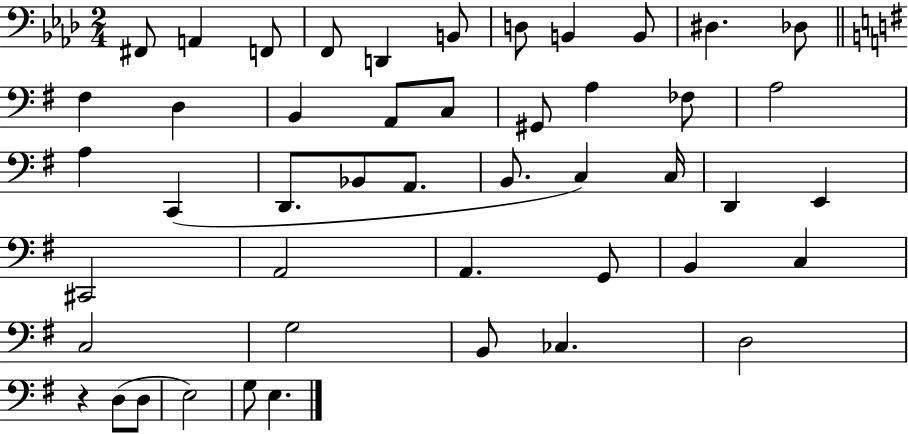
X:1
T:
M:2/4
L:1/8
K:Ab clef=bass
^F,, =A,,2 =F,, | F,, =D,,2 =B,, | =D, =B,,2 =B,, | ^D,3 _D, ||
K:Em clef=bass
F,2 D,2 | B,,2 A,, C, | ^G,, A,2 _F, | A,4 |
A,2 (C,,2 | D,,3/2 _B,, A,,3/2 | B,,3/2 C,2) C,/2 | D,,2 E,,2 |
^C,,4 | A,,4 | A,,3 G,, | B,,2 C,2 |
C,4 | G,4 | B,, _C,3 | D,4 |
z2 (D, D, | E,4) | G, E,3 |]